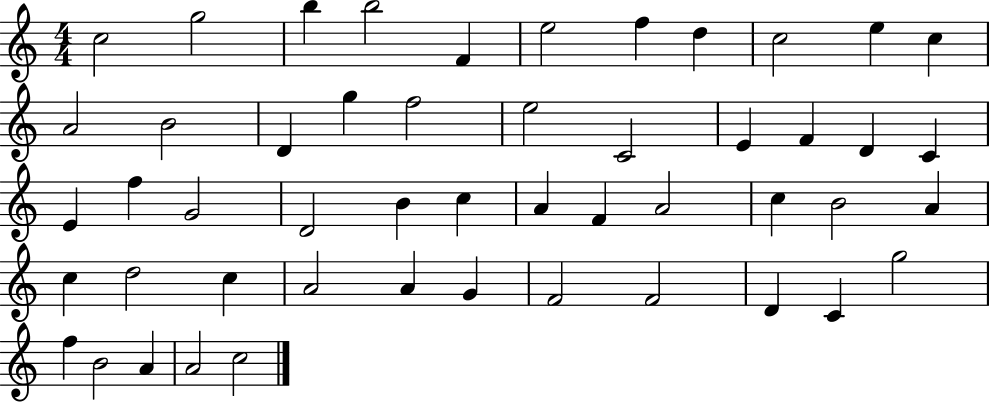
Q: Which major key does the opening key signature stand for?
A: C major